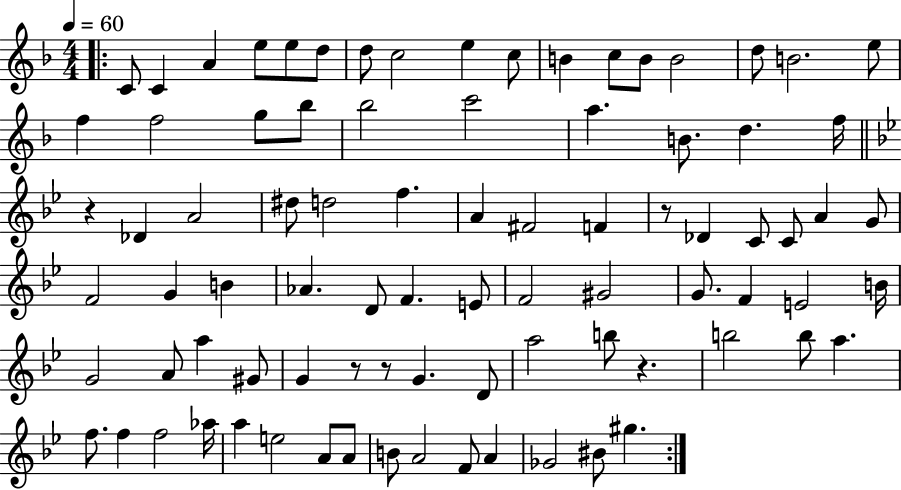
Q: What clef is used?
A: treble